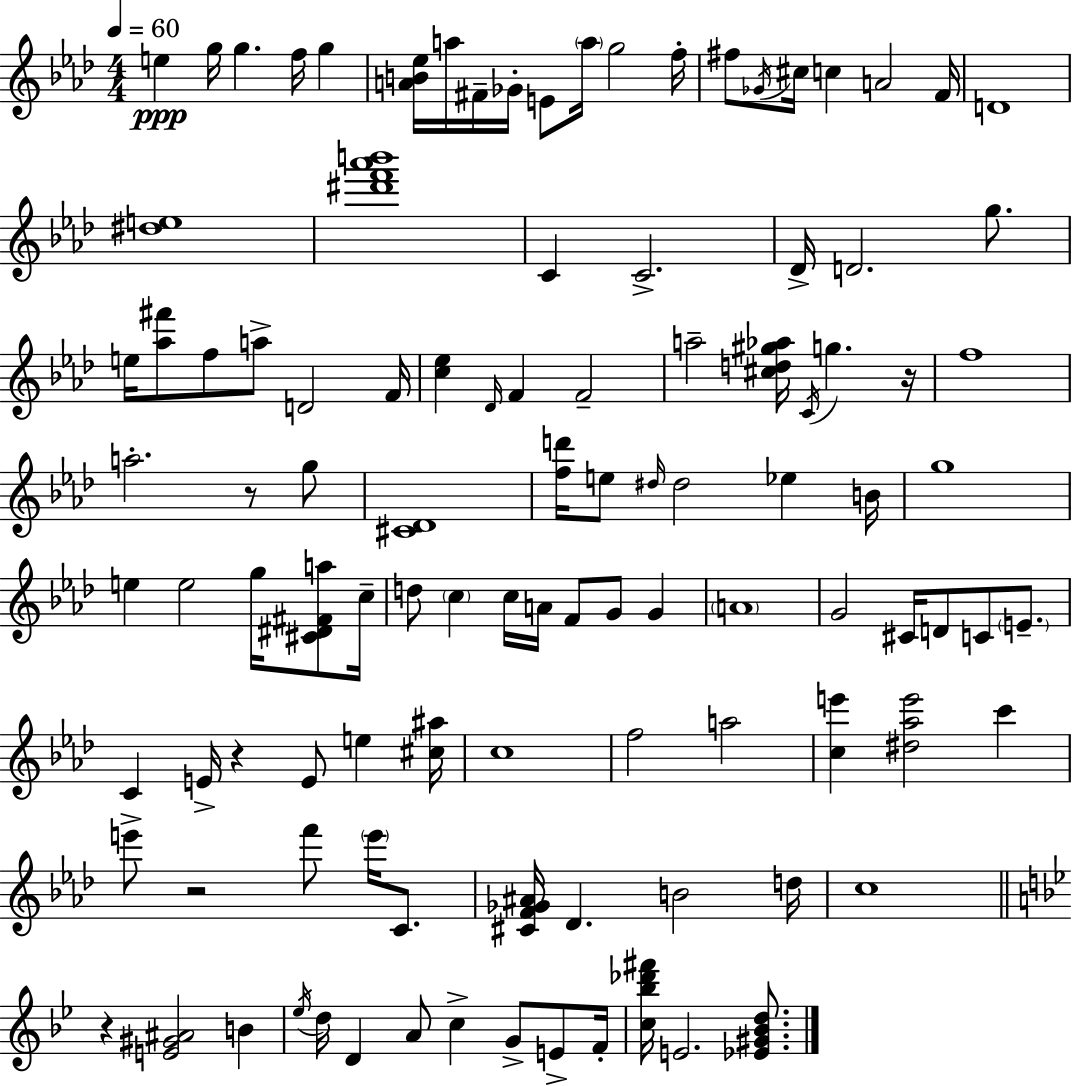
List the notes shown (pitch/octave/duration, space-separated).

E5/q G5/s G5/q. F5/s G5/q [A4,B4,Eb5]/s A5/s F#4/s Gb4/s E4/e A5/s G5/h F5/s F#5/e {Gb4/s} C#5/s C5/q A4/h F4/s D4/w [D#5,E5]/w [D#6,F6,Ab6,B6]/w C4/q C4/h. Db4/s D4/h. G5/e. E5/s [Ab5,F#6]/e F5/e A5/e D4/h F4/s [C5,Eb5]/q {Db4/s} F4/q F4/h A5/h [C#5,D5,G#5,Ab5]/s {C4/s} G5/q. R/s F5/w A5/h. R/e G5/e [C#4,Db4]/w [F5,D6]/s E5/e {D#5/s} D#5/h Eb5/q B4/s G5/w E5/q E5/h G5/s [C#4,D#4,F#4,A5]/e C5/s D5/e C5/q C5/s A4/s F4/e G4/e G4/q A4/w G4/h C#4/s D4/e C4/e E4/e. C4/q E4/s R/q E4/e E5/q [C#5,A#5]/s C5/w F5/h A5/h [C5,E6]/q [D#5,Ab5,E6]/h C6/q E6/e R/h F6/e E6/s C4/e. [C#4,F4,Gb4,A#4]/s Db4/q. B4/h D5/s C5/w R/q [E4,G#4,A#4]/h B4/q {Eb5/s} D5/s D4/q A4/e C5/q G4/e E4/e F4/s [C5,Bb5,Db6,F#6]/s E4/h. [Eb4,G#4,Bb4,D5]/e.